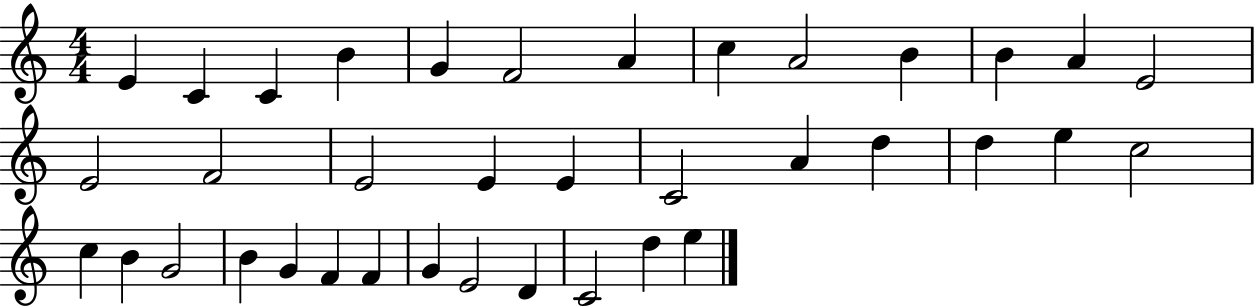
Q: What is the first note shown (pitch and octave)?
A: E4